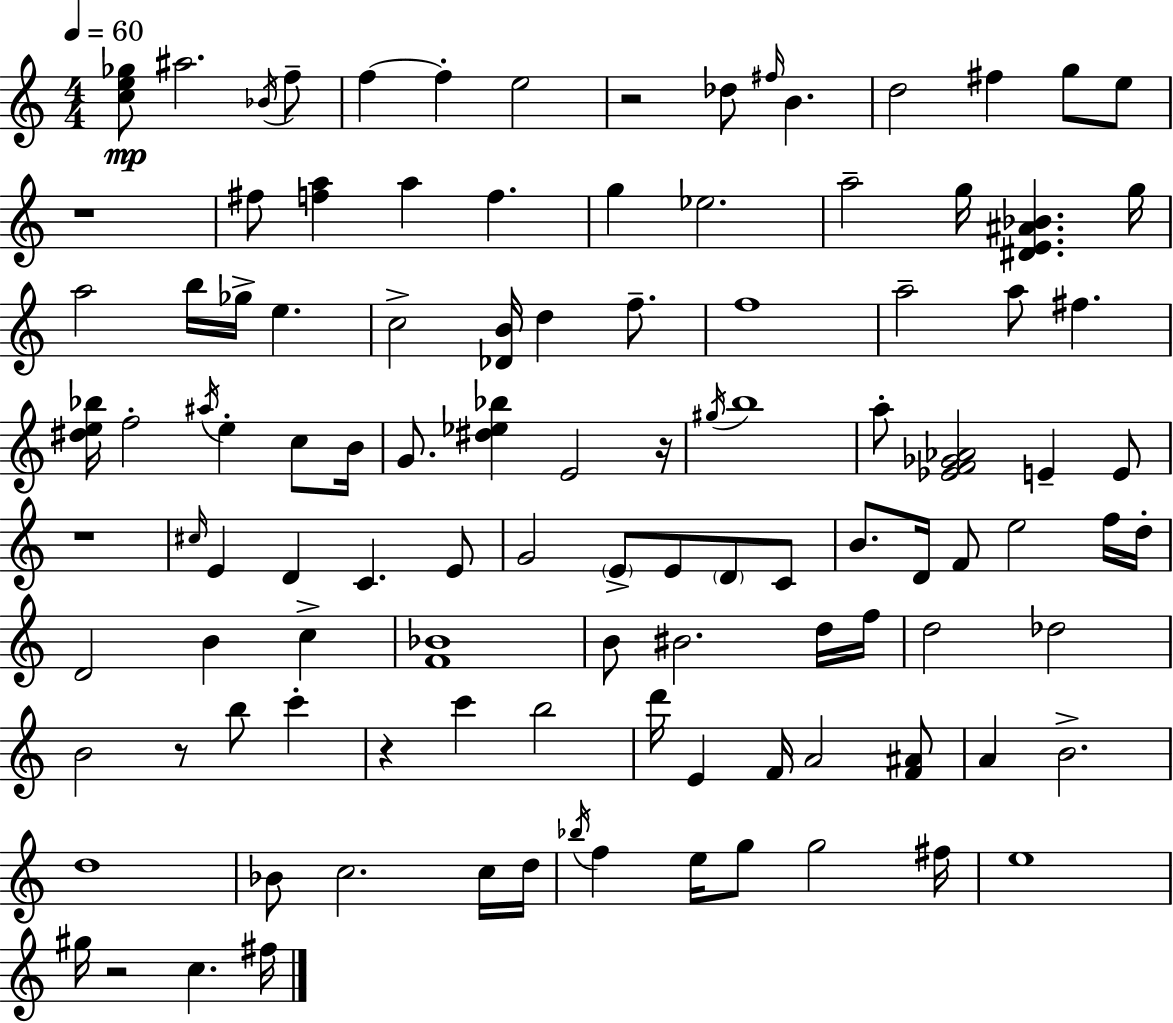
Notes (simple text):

[C5,E5,Gb5]/e A#5/h. {Bb4/s} F5/e F5/q F5/q E5/h R/h Db5/e {F#5/s} B4/q. D5/h F#5/q G5/e E5/e R/w F#5/e [F5,A5]/q A5/q F5/q. G5/q Eb5/h. A5/h G5/s [D#4,E4,A#4,Bb4]/q. G5/s A5/h B5/s Gb5/s E5/q. C5/h [Db4,B4]/s D5/q F5/e. F5/w A5/h A5/e F#5/q. [D#5,E5,Bb5]/s F5/h {A#5/s} E5/q C5/e B4/s G4/e. [D#5,Eb5,Bb5]/q E4/h R/s {G#5/s} B5/w A5/e [Eb4,F4,Gb4,Ab4]/h E4/q E4/e R/w {C#5/s} E4/q D4/q C4/q. E4/e G4/h E4/e E4/e D4/e C4/e B4/e. D4/s F4/e E5/h F5/s D5/s D4/h B4/q C5/q [F4,Bb4]/w B4/e B#4/h. D5/s F5/s D5/h Db5/h B4/h R/e B5/e C6/q R/q C6/q B5/h D6/s E4/q F4/s A4/h [F4,A#4]/e A4/q B4/h. D5/w Bb4/e C5/h. C5/s D5/s {Bb5/s} F5/q E5/s G5/e G5/h F#5/s E5/w G#5/s R/h C5/q. F#5/s